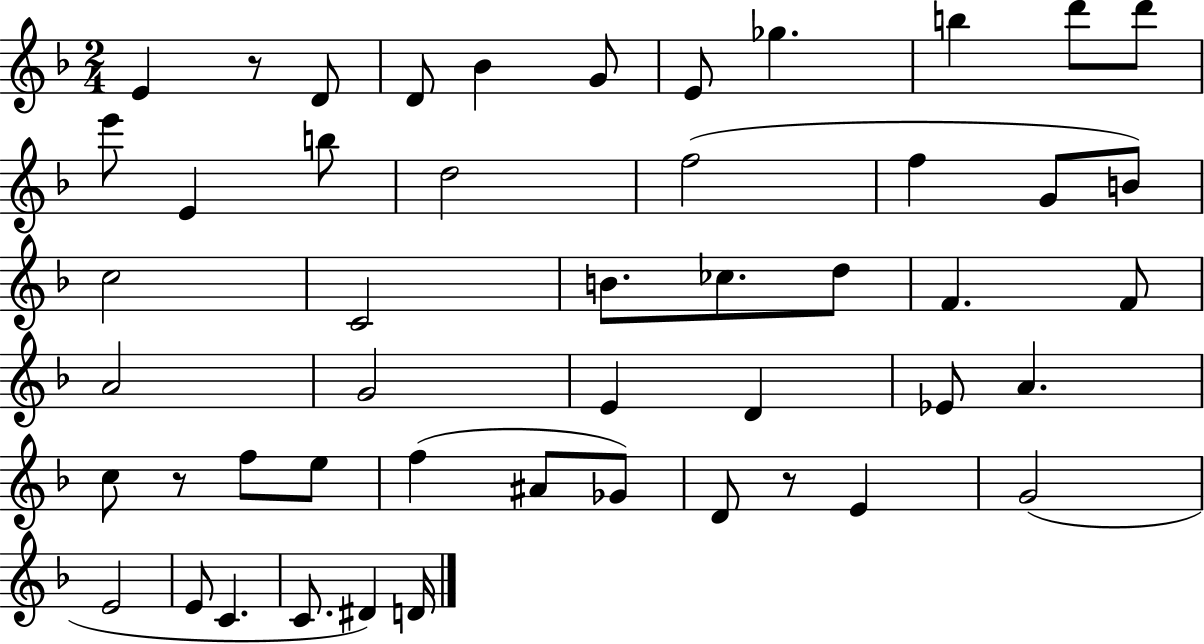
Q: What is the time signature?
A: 2/4